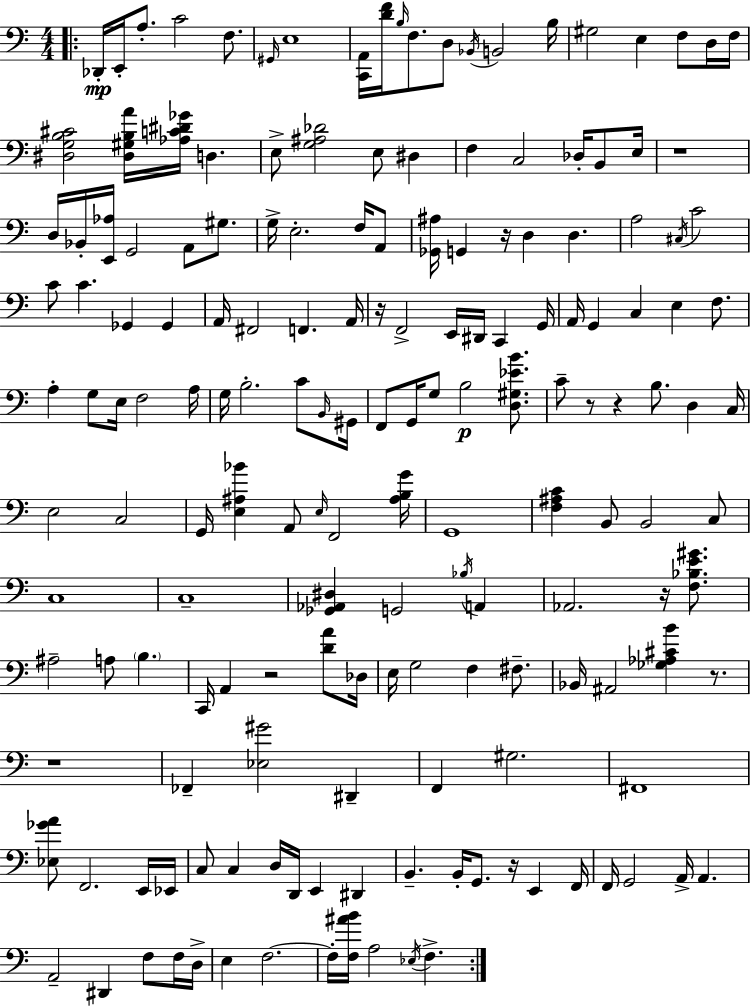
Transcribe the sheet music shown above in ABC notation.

X:1
T:
M:4/4
L:1/8
K:Am clef=bass
|: !mp!._D,,/2 .E,,/2 .A,3/2 C4 F,3/2 | {^G,,/2} E,8 | [C,,A,,]/2 [DF]/2 {B,/2} F,3/2 D, {/_B,,/2} =B,,4 =B,/2 | ^G,4 E,2 F, D,/2 F,/2 |
[^D,G,B,^C]4 [^D,^G,B,A]/2 [_A,=C^D_G]/2 =D,3 | !accent!E, [G,^A,_D]4 E, ^D,2 | F,2 C,4 ._D,/2 B,, E,/2 | z8 |
D,/2 ._B,,/2 [E,,_A,]/2 G,,4 =A,, ^G,3/2 | !accent!G,/2 .E,6 F,/2 A,, | [_G,,^A,]/2 =G,,2 z/2 D,2 D,3 | A,4 {/^C,/2} =C4 |
C C3 _G,,2 _G,,2 | A,,/2 ^F,,4 =F,,3 A,,/2 | z/2 !accent!F,,4 E,,/2 ^D,,/2 C,,2 G,,/2 | A,,/2 G,,2 C,2 E,2 F,3/2 |
.A,2 G, E,/2 F,4 A,/2 | G,/2 .B,6 C {B,,/2} ^G,,/2 | F,, G,,/2 G, !p!B,4 [D,^G,_EB]3/2 | !tenuto!C z z2 B,3/2 D,2 C,/2 |
E,4 C,4 | G,,/2 [E,^A,_B]2 =A,, {E,/2} F,,4 [^A,=B,G]/2 | G,,8 | [F,^A,C]2 B,, B,,4 C, |
C,8 | !tenuto!C,8 | [_G,,_A,,^D,]2 =G,,4 {/_B,/2} =A,,2 | _A,,6 z/2 [F,_B,E^G]3/2 |
!tenuto!^A,4 =A, B,3 | C,,/2 A,,2 z4 [DA] _D,/2 | E,/2 G,4 F,2 !tenuto!^F,3/2 | _B,,/2 ^A,,4 [_G,_A,^C=B]2 z3/2 |
z8 | !tenuto!_F,,2 [_E,^G]4 !tenuto!^D,,2 | F,,2 ^G,6 | ^F,,8 |
[_E,_GA] F,,6 =E,,/2 _E,,/2 | C, C,2 D,/2 D,,/2 E,,2 ^D,,2 | !tenuto!B,,3 .B,,/2 G,,3/2 z/2 E,,2 F,,/2 | F,,/2 G,,4 !accent!A,,/2 A,,3 |
!tenuto!A,,4 ^D,,2 F, F,/2 !accent!=D,/2 | E,2 F,6- | .F,/2 [F,^AB]/2 =A,4 {/_E,/2} !accent!F,3 :|